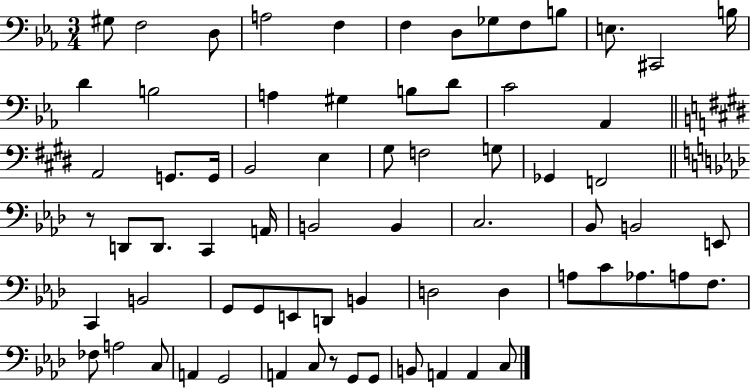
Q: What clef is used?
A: bass